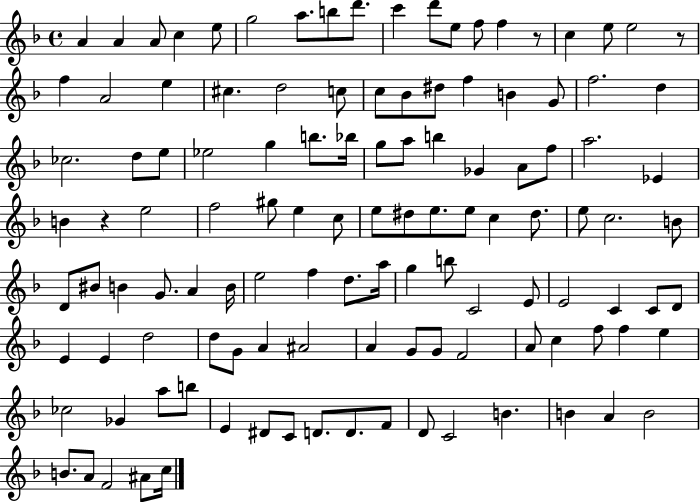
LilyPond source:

{
  \clef treble
  \time 4/4
  \defaultTimeSignature
  \key f \major
  a'4 a'4 a'8 c''4 e''8 | g''2 a''8. b''8 d'''8. | c'''4 d'''8 e''8 f''8 f''4 r8 | c''4 e''8 e''2 r8 | \break f''4 a'2 e''4 | cis''4. d''2 c''8 | c''8 bes'8 dis''8 f''4 b'4 g'8 | f''2. d''4 | \break ces''2. d''8 e''8 | ees''2 g''4 b''8. bes''16 | g''8 a''8 b''4 ges'4 a'8 f''8 | a''2. ees'4 | \break b'4 r4 e''2 | f''2 gis''8 e''4 c''8 | e''8 dis''8 e''8. e''8 c''4 dis''8. | e''8 c''2. b'8 | \break d'8 bis'8 b'4 g'8. a'4 b'16 | e''2 f''4 d''8. a''16 | g''4 b''8 c'2 e'8 | e'2 c'4 c'8 d'8 | \break e'4 e'4 d''2 | d''8 g'8 a'4 ais'2 | a'4 g'8 g'8 f'2 | a'8 c''4 f''8 f''4 e''4 | \break ces''2 ges'4 a''8 b''8 | e'4 dis'8 c'8 d'8. d'8. f'8 | d'8 c'2 b'4. | b'4 a'4 b'2 | \break b'8. a'8 f'2 ais'8 c''16 | \bar "|."
}